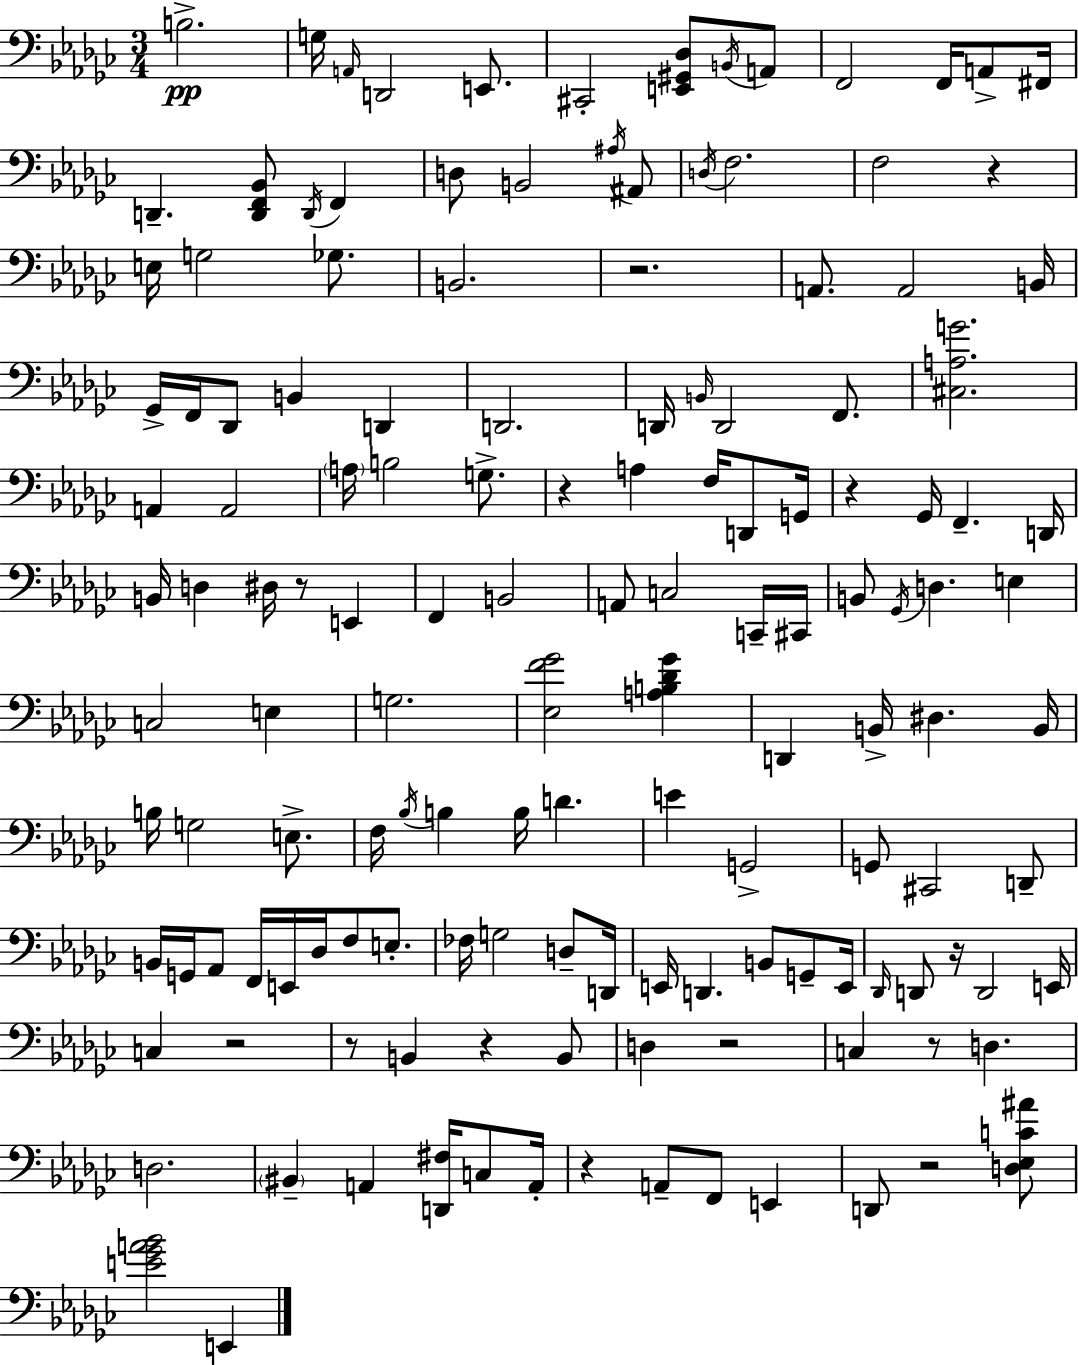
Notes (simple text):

B3/h. G3/s {A2/s} D2/h E2/e. C#2/h [E2,G#2,Db3]/e {B2/s} A2/e F2/h F2/s A2/e F#2/s D2/q. [D2,F2,Bb2]/e {D2/s} F2/q D3/e B2/h {A#3/s} A#2/e {D3/s} F3/h. F3/h R/q E3/s G3/h Gb3/e. B2/h. R/h. A2/e. A2/h B2/s Gb2/s F2/s Db2/e B2/q D2/q D2/h. D2/s {B2/s} D2/h F2/e. [C#3,A3,G4]/h. A2/q A2/h A3/s B3/h G3/e. R/q A3/q F3/s D2/e G2/s R/q Gb2/s F2/q. D2/s B2/s D3/q D#3/s R/e E2/q F2/q B2/h A2/e C3/h C2/s C#2/s B2/e {Gb2/s} D3/q. E3/q C3/h E3/q G3/h. [Eb3,F4,Gb4]/h [A3,B3,Db4,Gb4]/q D2/q B2/s D#3/q. B2/s B3/s G3/h E3/e. F3/s {Bb3/s} B3/q B3/s D4/q. E4/q G2/h G2/e C#2/h D2/e B2/s G2/s Ab2/e F2/s E2/s Db3/s F3/e E3/e. Fb3/s G3/h D3/e D2/s E2/s D2/q. B2/e G2/e E2/s {Db2/s} D2/e R/s D2/h E2/s C3/q R/h R/e B2/q R/q B2/e D3/q R/h C3/q R/e D3/q. D3/h. B#2/q A2/q [D2,F#3]/s C3/e A2/s R/q A2/e F2/e E2/q D2/e R/h [D3,Eb3,C4,A#4]/e [E4,Gb4,A4,Bb4]/h E2/q